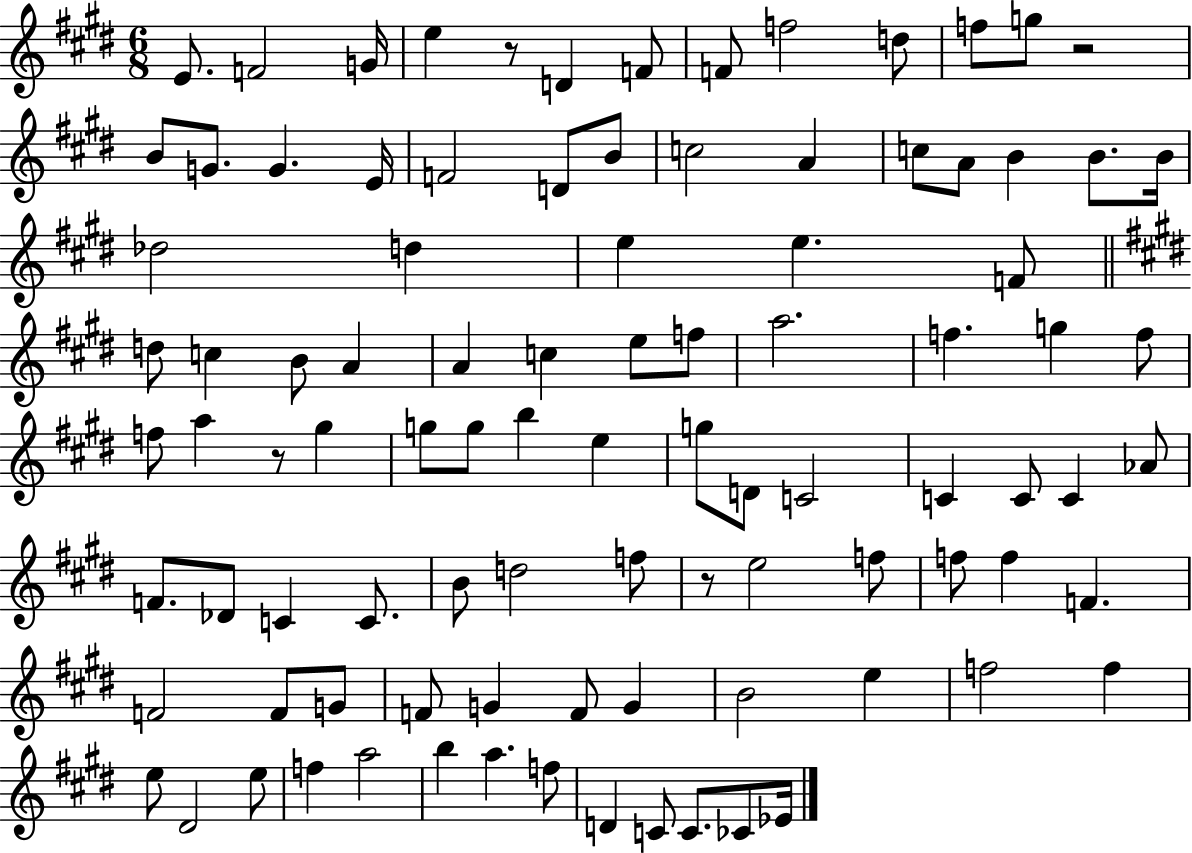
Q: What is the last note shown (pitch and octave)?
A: Eb4